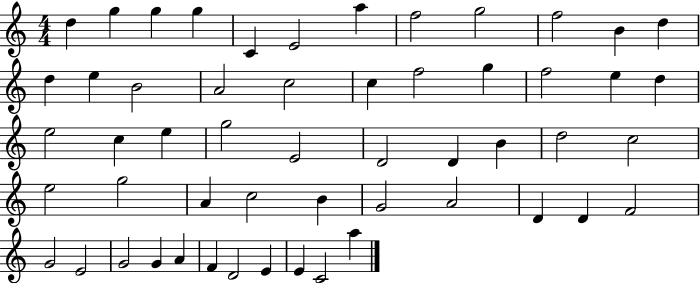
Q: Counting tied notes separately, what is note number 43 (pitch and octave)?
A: F4